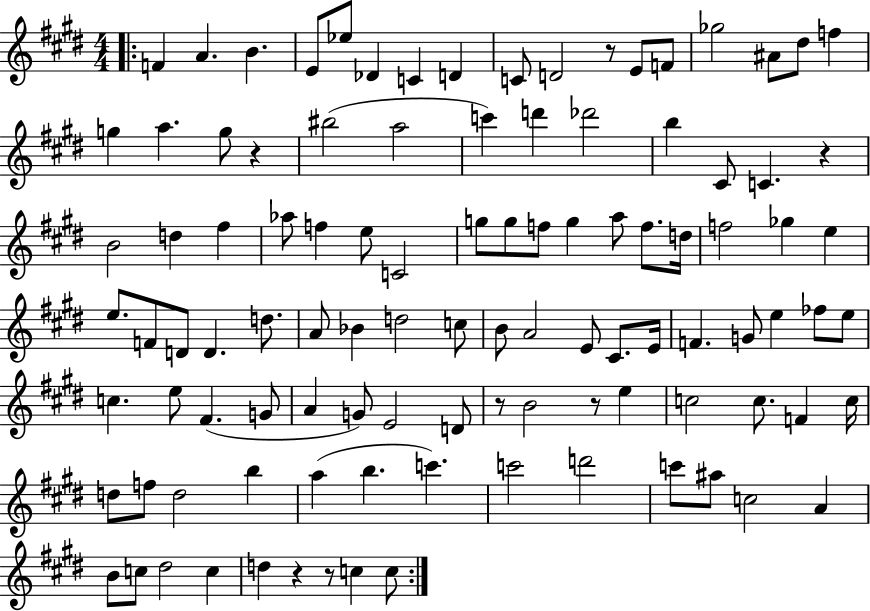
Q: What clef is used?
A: treble